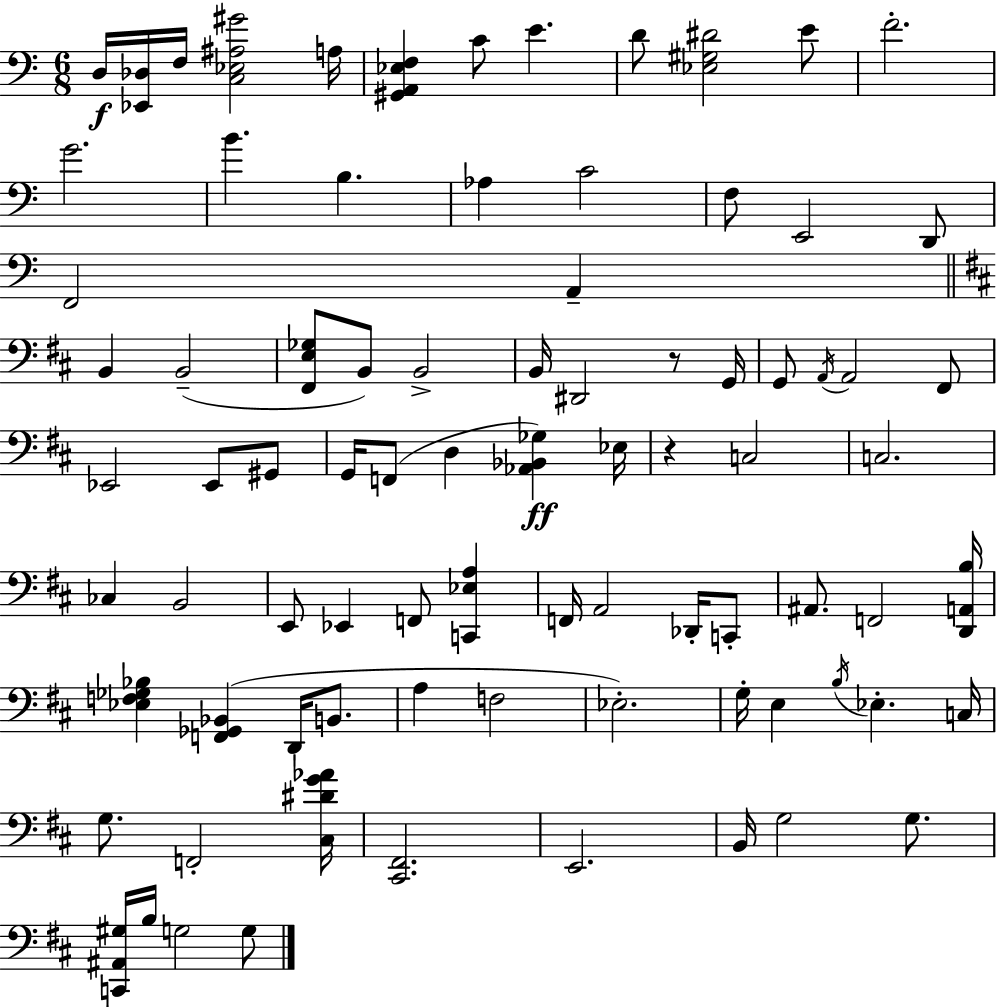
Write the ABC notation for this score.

X:1
T:
M:6/8
L:1/8
K:Am clef=bass
!f!D,/2 [_E,,_D,]/2 F,/2 [C,_E,^A,^G]4 =A,/2 | [^G,,A,,_E,F,]2 C =E3 | D [_E,^G,^D]4 =E | .F6 |
G6 | B3 B,3 | _A,2 C4 | F, E,,4 D,, |
F,,4 !tenuto!A,,2 ||
K:D clef=bass
B,,2 (!tenuto!B,,4 | [F,,E,_G,] B,,) !accent!B,,4 | B,,/2 ^D,,4 z G,,/2 | G,, {/A,,/2} A,,4 F,, |
_E,,4 _E,, ^G,, | G,,/2 (=F,, D,2 !ff![_A,,_B,,_G,]2) _E,/2 | z2 =C,4 | =C,6 |
_C,2 B,,4 | E,, _E,,2 =F,, [=C,,_E,A,]2 | =F,,/2 A,,4 ._D,,/2 .=C,, | ^A,,3/2 =F,,4 [D,,=A,,B,]/2 |
[_E,=F,_G,_B,]2 ([=F,,_G,,_B,,]2 D,,/2 =B,,3/2 | A,2 =F,4 | ._E,6) | .G,/2 E,2 {/B,/2} ._E,3 =C,/2 |
G,3/2 .=F,,4 [C,^DG_A]/2 | [C,,F,,]6 | E,,6 | B,,/2 G,4 G,3/2 |
[=C,,^A,,^G,]/2 B,/2 =G,4 =G, |]